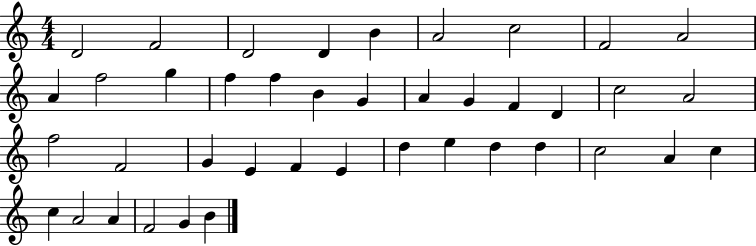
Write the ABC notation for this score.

X:1
T:
M:4/4
L:1/8
K:C
D4 F4 | D4 D2 B2 | A4 c4 | F4 A4 |
A2 f4 g2 | f2 f2 B2 G2 | A2 G2 F2 D2 | c4 A4 |
f4 F4 | G2 E2 F2 E2 | d2 e2 d2 d2 | c4 A2 c2 |
c2 A4 A2 | F4 G2 B2 |]